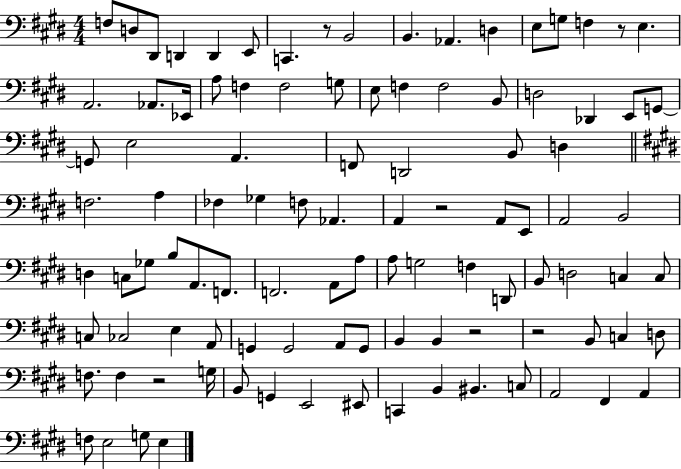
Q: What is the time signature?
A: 4/4